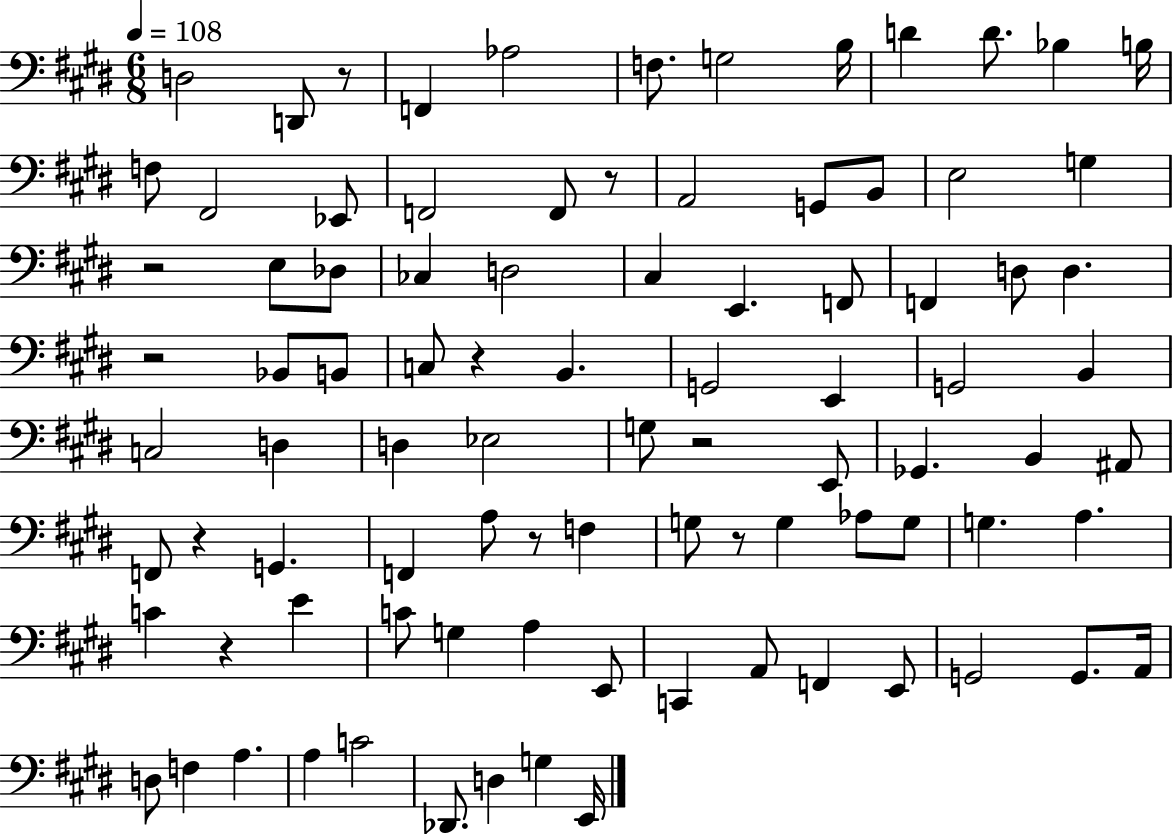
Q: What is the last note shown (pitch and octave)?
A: E2